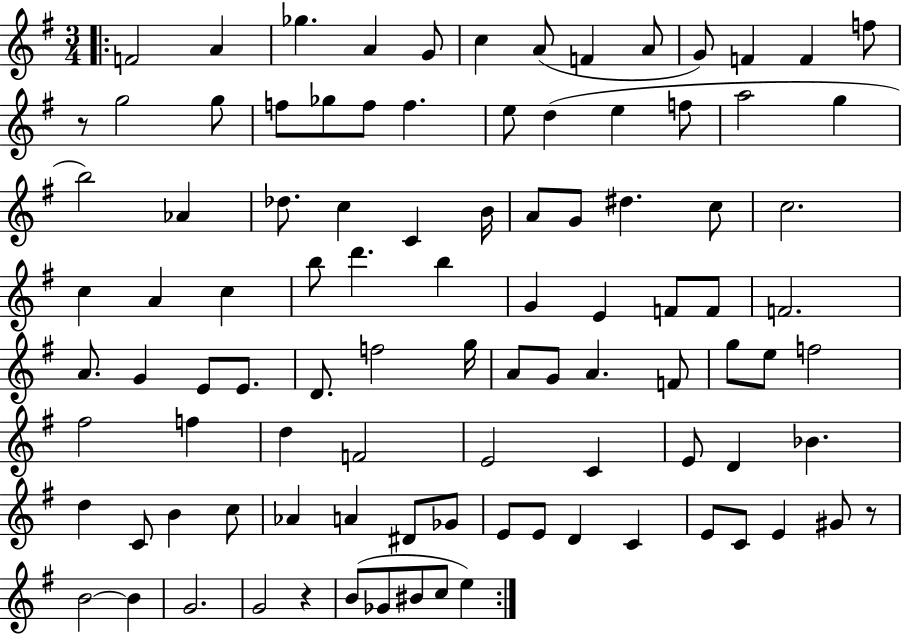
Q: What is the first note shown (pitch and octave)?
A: F4